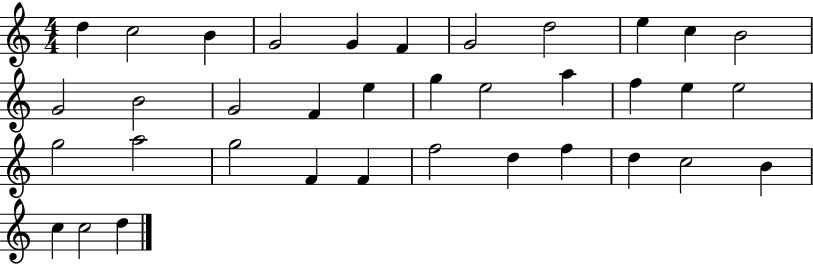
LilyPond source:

{
  \clef treble
  \numericTimeSignature
  \time 4/4
  \key c \major
  d''4 c''2 b'4 | g'2 g'4 f'4 | g'2 d''2 | e''4 c''4 b'2 | \break g'2 b'2 | g'2 f'4 e''4 | g''4 e''2 a''4 | f''4 e''4 e''2 | \break g''2 a''2 | g''2 f'4 f'4 | f''2 d''4 f''4 | d''4 c''2 b'4 | \break c''4 c''2 d''4 | \bar "|."
}